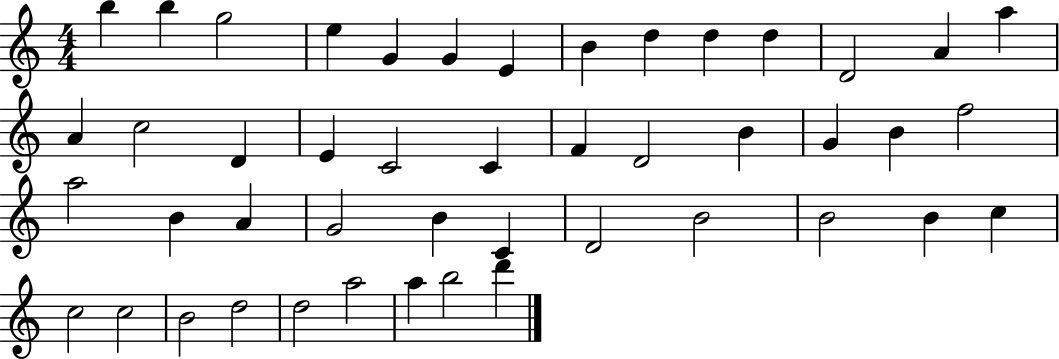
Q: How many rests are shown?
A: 0